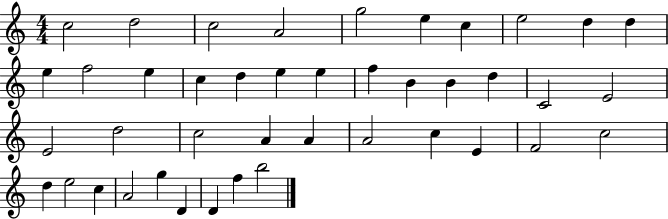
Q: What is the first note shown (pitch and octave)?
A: C5